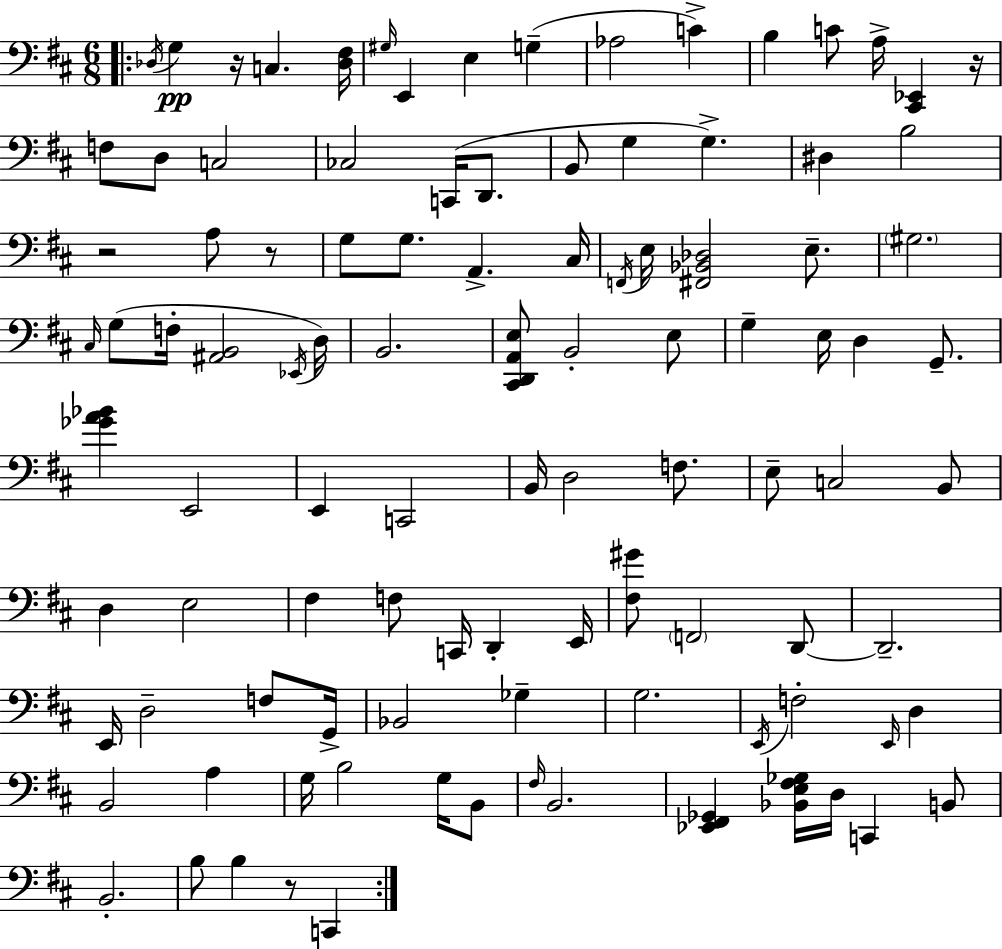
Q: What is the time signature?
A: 6/8